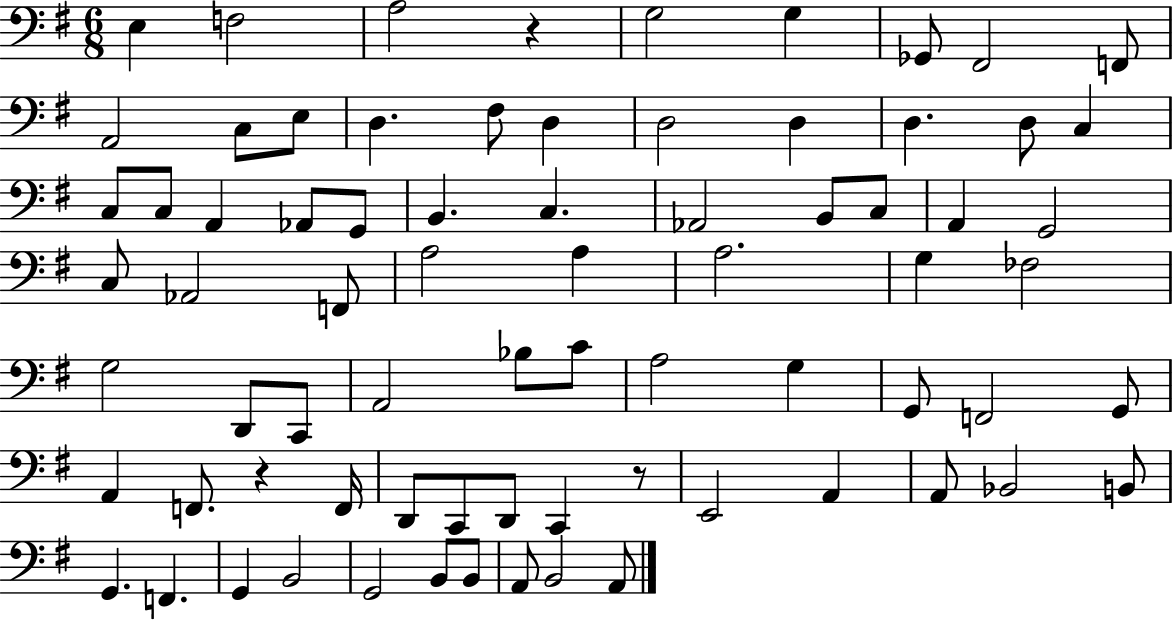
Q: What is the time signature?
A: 6/8